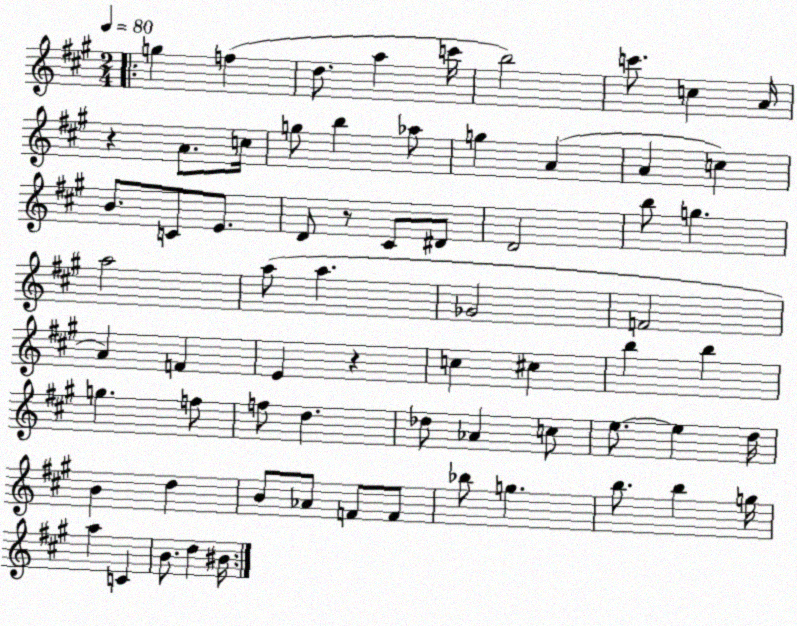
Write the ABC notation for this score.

X:1
T:
M:2/4
L:1/8
Q:1/4=80
K:A
|: =g2 (=f2 | d3/2 a2 =c'/2 | b4) | =c'3/2 =c2 A/2 |
z2 A3/2 =c/2 | =g b2 _a | =g2 (A2 | A2 =c2) |
B3/2 =C E3/2 | D z C ^D | D4 | b =g3 |
a4 | (a a3 | _G4 | =F4 |
A2) =F2 | E2 z2 | =c2 ^c2 | b2 b2 |
=g3 =f | =f d3 | _d _A2 =c | e3/2- e2 d/2 |
B2 d2 | B _A =F =F | _b =g3 | b3/2 b2 =g/2 |
a2 =C2 | B3/2 d2 ^B/2 :|